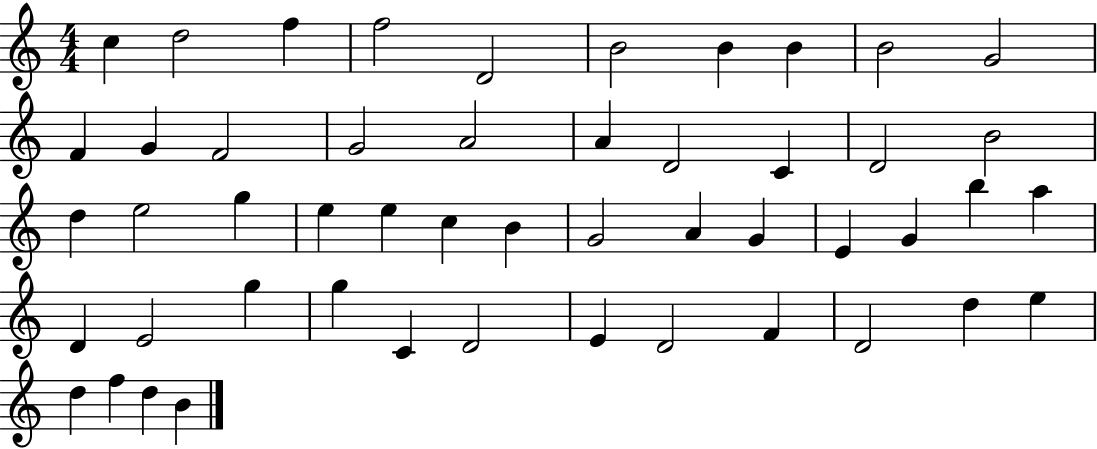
{
  \clef treble
  \numericTimeSignature
  \time 4/4
  \key c \major
  c''4 d''2 f''4 | f''2 d'2 | b'2 b'4 b'4 | b'2 g'2 | \break f'4 g'4 f'2 | g'2 a'2 | a'4 d'2 c'4 | d'2 b'2 | \break d''4 e''2 g''4 | e''4 e''4 c''4 b'4 | g'2 a'4 g'4 | e'4 g'4 b''4 a''4 | \break d'4 e'2 g''4 | g''4 c'4 d'2 | e'4 d'2 f'4 | d'2 d''4 e''4 | \break d''4 f''4 d''4 b'4 | \bar "|."
}